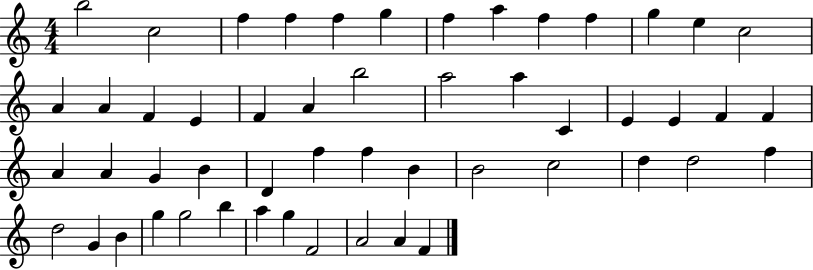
B5/h C5/h F5/q F5/q F5/q G5/q F5/q A5/q F5/q F5/q G5/q E5/q C5/h A4/q A4/q F4/q E4/q F4/q A4/q B5/h A5/h A5/q C4/q E4/q E4/q F4/q F4/q A4/q A4/q G4/q B4/q D4/q F5/q F5/q B4/q B4/h C5/h D5/q D5/h F5/q D5/h G4/q B4/q G5/q G5/h B5/q A5/q G5/q F4/h A4/h A4/q F4/q